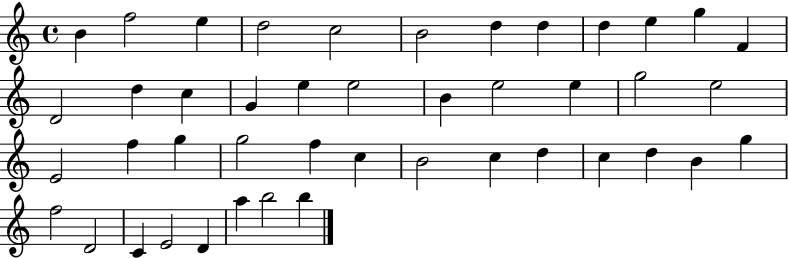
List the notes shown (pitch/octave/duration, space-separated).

B4/q F5/h E5/q D5/h C5/h B4/h D5/q D5/q D5/q E5/q G5/q F4/q D4/h D5/q C5/q G4/q E5/q E5/h B4/q E5/h E5/q G5/h E5/h E4/h F5/q G5/q G5/h F5/q C5/q B4/h C5/q D5/q C5/q D5/q B4/q G5/q F5/h D4/h C4/q E4/h D4/q A5/q B5/h B5/q